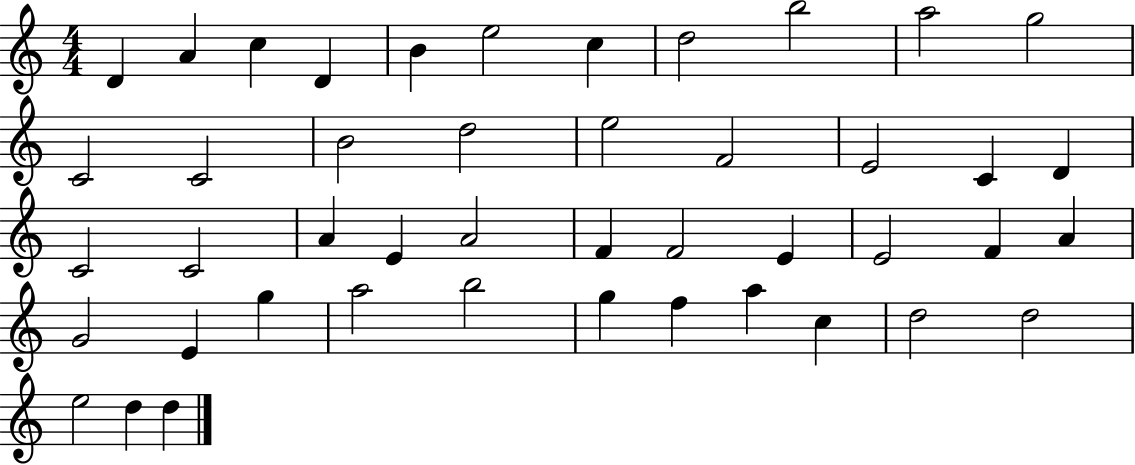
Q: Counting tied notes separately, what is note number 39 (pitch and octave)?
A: A5